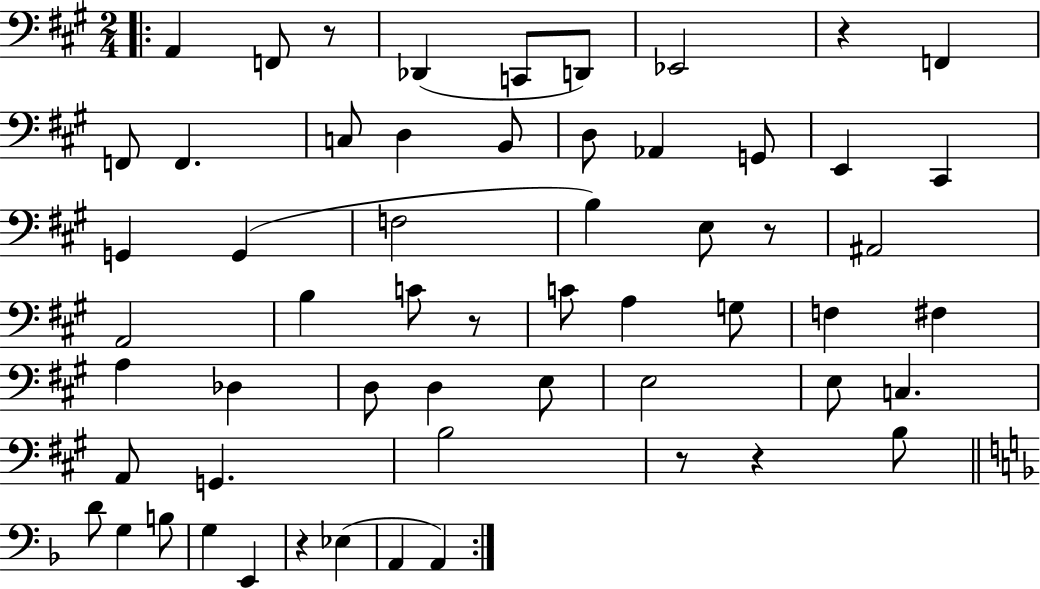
X:1
T:
M:2/4
L:1/8
K:A clef=bass
|: A,,2 =F,, z | (_D,,2 =C,, =D,,) | _E,,4 | z2 =F,,2 |
=F,, =F,,3 | =C, D,2 B,, | D, _A,,2 =G,, | E,,2 C,,2 |
=G,,2 (=G,,2 | =F,4 | B,2) E, z | ^A,,4 |
A,,4 | B,2 =C z | =C A,2 =G, | =F,2 ^F,2 |
A,2 _D,2 | D, D,2 E, | E,4 | E, =C,3 |
A,, =G,,3 | B,4 | z z2 B, ||
K:F clef=bass
D G,2 =B, | G,2 E,,2 | z2 (_E,2 | A,,2 A,,2) :|